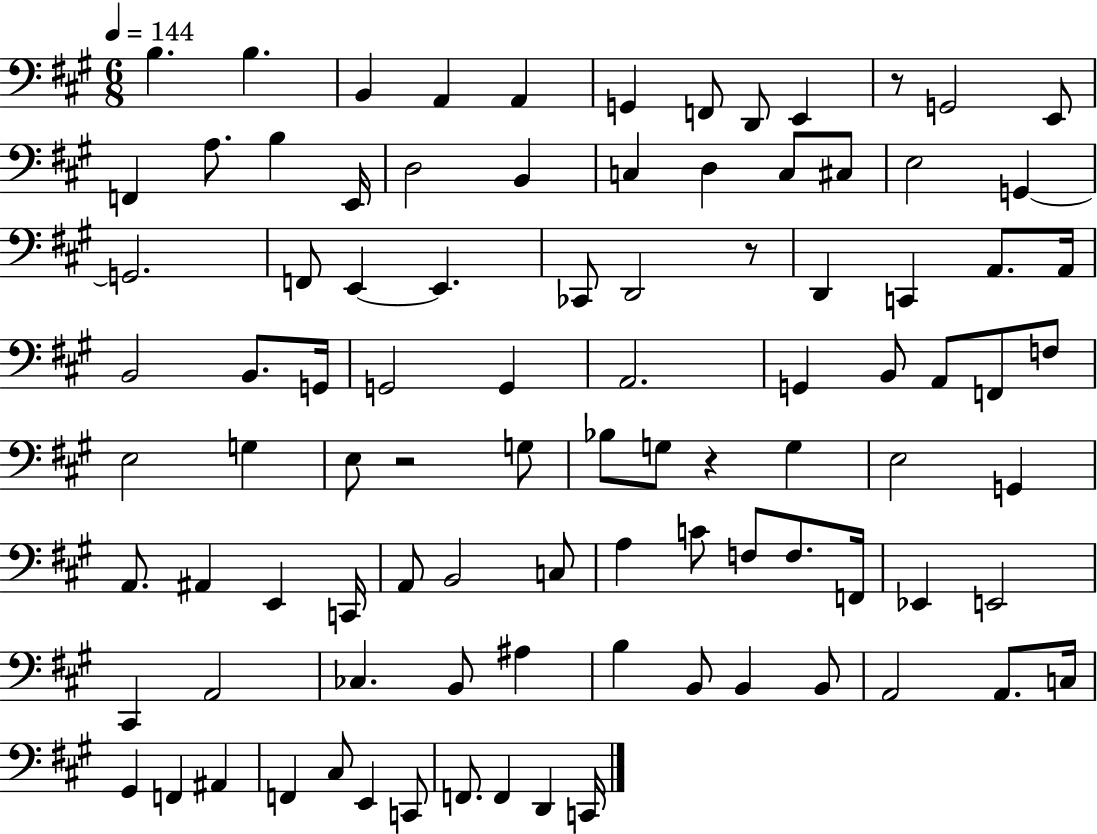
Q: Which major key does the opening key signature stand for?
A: A major